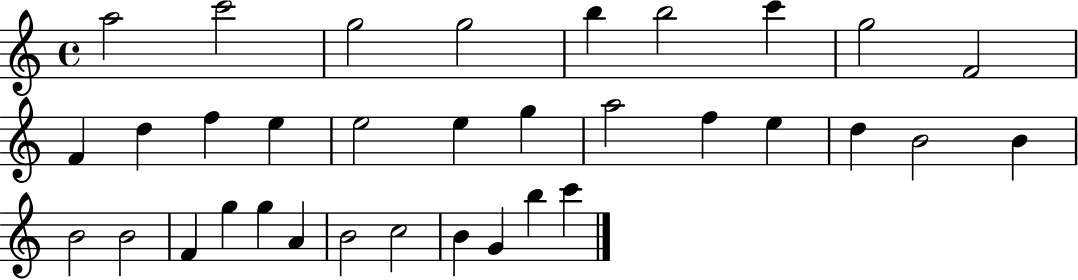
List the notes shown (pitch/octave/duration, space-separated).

A5/h C6/h G5/h G5/h B5/q B5/h C6/q G5/h F4/h F4/q D5/q F5/q E5/q E5/h E5/q G5/q A5/h F5/q E5/q D5/q B4/h B4/q B4/h B4/h F4/q G5/q G5/q A4/q B4/h C5/h B4/q G4/q B5/q C6/q